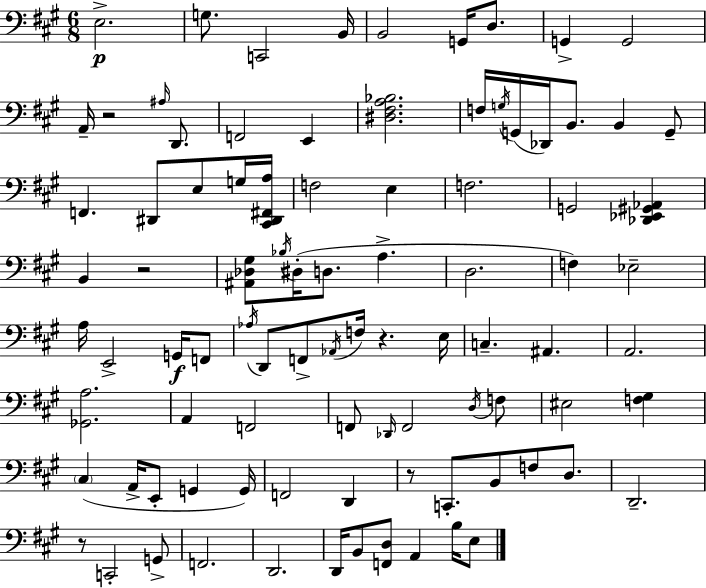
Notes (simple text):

E3/h. G3/e. C2/h B2/s B2/h G2/s D3/e. G2/q G2/h A2/s R/h {A#3/s} D2/e. F2/h E2/q [D#3,F#3,A3,Bb3]/h. F3/s {G3/s} G2/s Db2/s B2/e. B2/q G2/e F2/q. D#2/e E3/e G3/s [C#2,D#2,F#2,A3]/s F3/h E3/q F3/h. G2/h [Db2,Eb2,G#2,Ab2]/q B2/q R/h [A#2,Db3,G#3]/e {Bb3/s} D#3/s D3/e. A3/q. D3/h. F3/q Eb3/h A3/s E2/h G2/s F2/e {Ab3/s} D2/e F2/e {Ab2/s} F3/s R/q. E3/s C3/q. A#2/q. A2/h. [Gb2,A3]/h. A2/q F2/h F2/e {Db2/s} F2/h {D3/s} F3/e E#3/h [F3,G#3]/q C#3/q A2/s E2/e G2/q G2/s F2/h D2/q R/e C2/e. B2/e F3/e D3/e. D2/h. R/e C2/h G2/e F2/h. D2/h. D2/s B2/e [F2,D3]/e A2/q B3/s E3/e